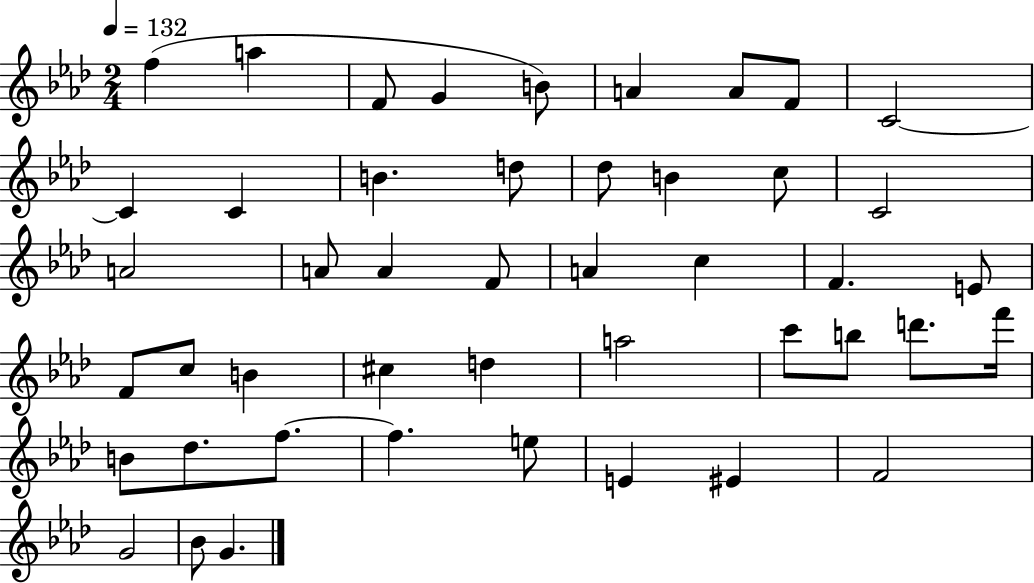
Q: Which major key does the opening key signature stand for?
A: Ab major